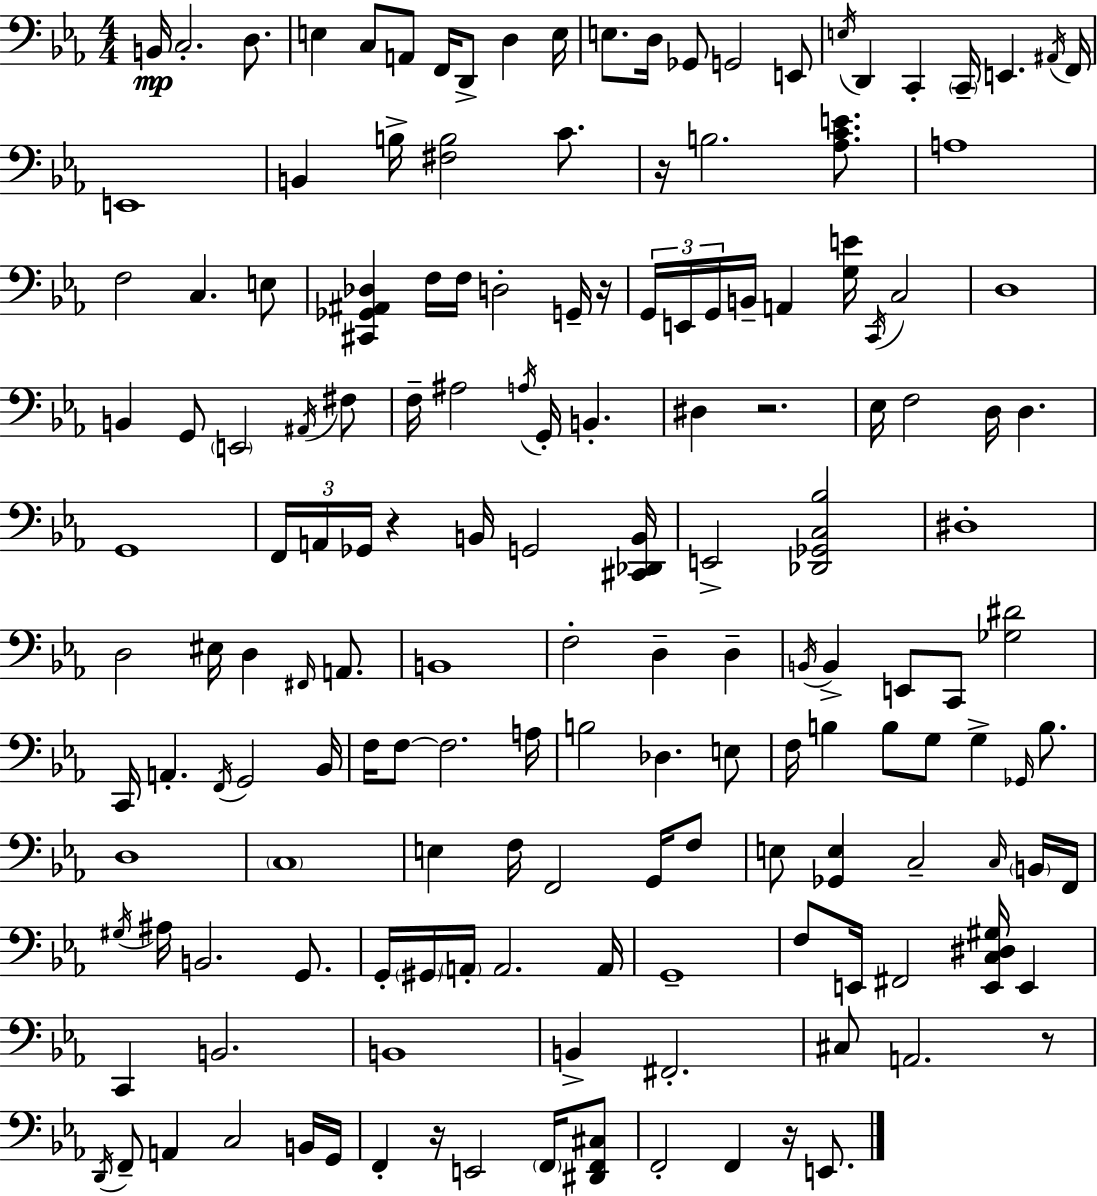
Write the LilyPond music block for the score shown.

{
  \clef bass
  \numericTimeSignature
  \time 4/4
  \key ees \major
  b,16\mp c2.-. d8. | e4 c8 a,8 f,16 d,8-> d4 e16 | e8. d16 ges,8 g,2 e,8 | \acciaccatura { e16 } d,4 c,4-. \parenthesize c,16-- e,4. \acciaccatura { ais,16 } f,16 | \break e,1 | b,4 b16-> <fis b>2 c'8. | r16 b2. <aes c' e'>8. | a1 | \break f2 c4. e8 | <cis, ges, ais, des>4 f16 f16 d2-. g,16-- r16 | \tuplet 3/2 { g,16 e,16 g,16 } b,16-- a,4 <g e'>16 \acciaccatura { c,16 } c2 | d1 | \break b,4 g,8 \parenthesize e,2 \acciaccatura { ais,16 } fis8 | f16-- ais2 \acciaccatura { a16 } g,16-. b,4.-. | dis4 r2. | ees16 f2 d16 d4. | \break g,1 | \tuplet 3/2 { f,16 a,16 ges,16 } r4 b,16 g,2 <cis, des, b,>16 | e,2-> <des, ges, c bes>2 | dis1-. | \break d2 eis16 d4 \grace { fis,16 } a,8. | b,1 | f2-. d4-- d4-- | \acciaccatura { b,16 } b,4-> e,8 c,8 <ges dis'>2 | \break c,16 a,4.-. \acciaccatura { f,16 } g,2 bes,16 | f16 f8~ f2. a16 | b2 des4. e8 | f16 b4 b8 g8 g4-> \grace { ges,16 } b8. | \break d1 | \parenthesize c1 | e4 f16 f,2 g,16 f8 | e8 <ges, e>4 c2-- \grace { c16 } \parenthesize b,16 f,16 | \break \acciaccatura { gis16 } ais16 b,2. g,8. | g,16-. \parenthesize gis,16 \parenthesize a,16-. a,2. a,16 | g,1-- | f8 e,16 fis,2 <e, c dis gis>16 e,4 | \break c,4 b,2. | b,1 | b,4-> fis,2.-. | cis8 a,2. r8 | \break \acciaccatura { d,16 } f,8-- a,4 c2 b,16 g,16 | f,4-. r16 e,2 \parenthesize f,16 <dis, f, cis>8 | f,2-. f,4 r16 e,8. | \bar "|."
}